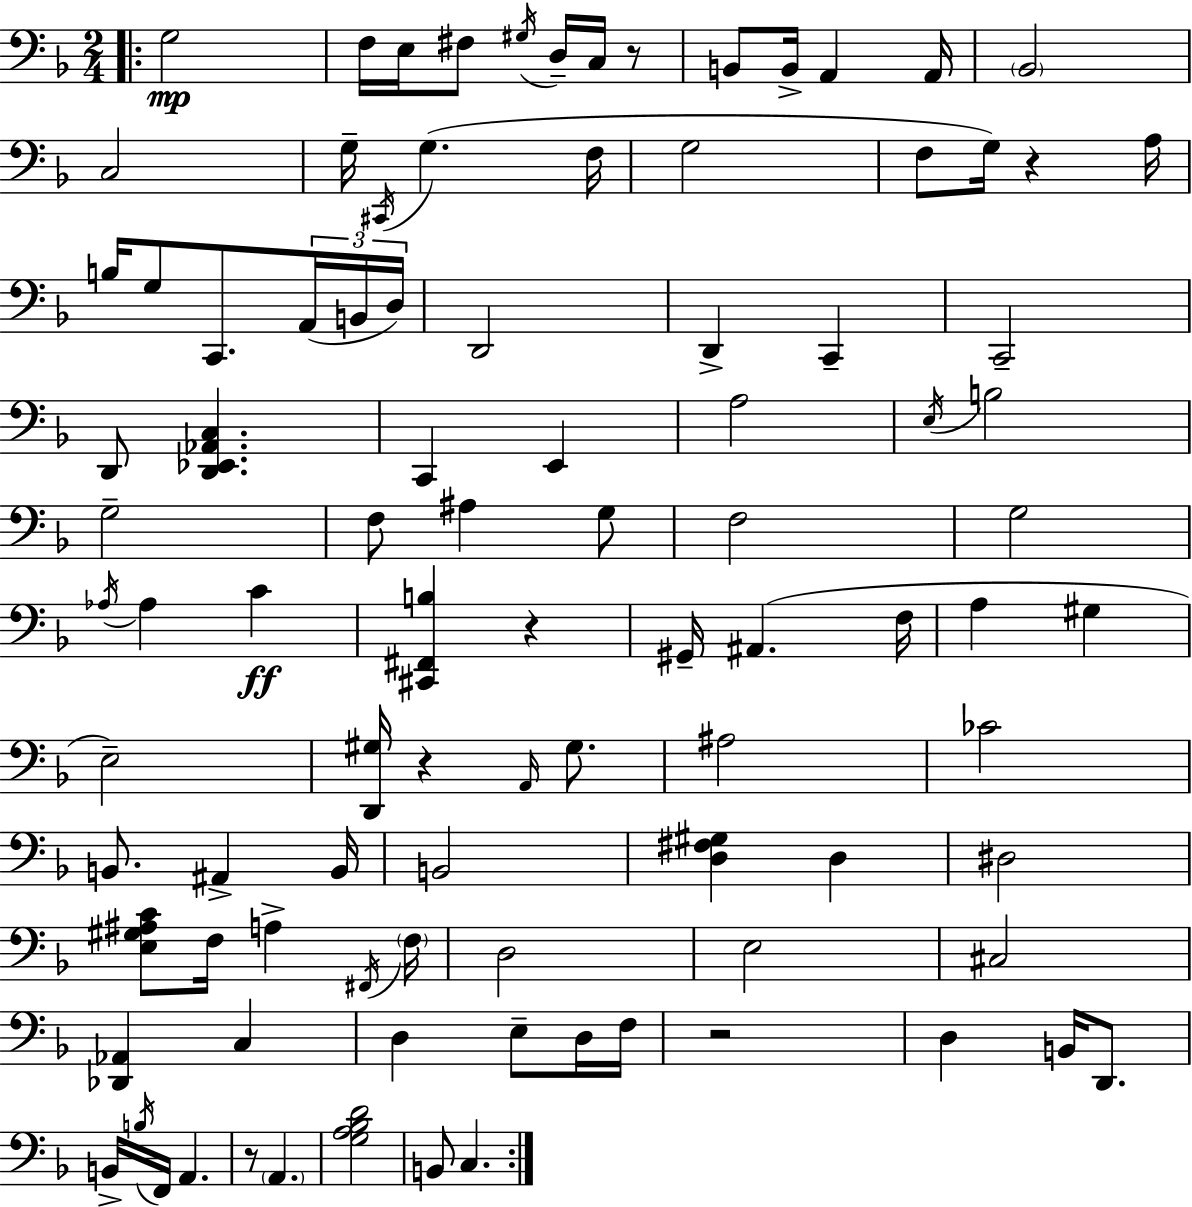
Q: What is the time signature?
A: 2/4